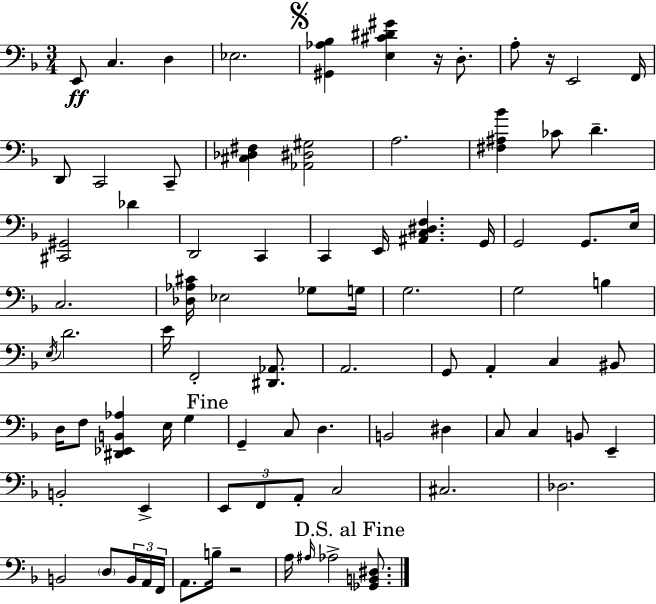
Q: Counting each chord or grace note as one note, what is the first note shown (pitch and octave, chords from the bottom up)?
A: E2